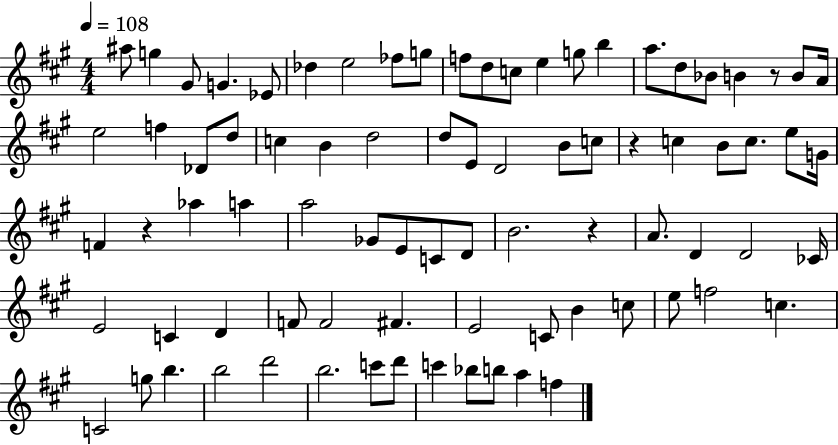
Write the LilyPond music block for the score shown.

{
  \clef treble
  \numericTimeSignature
  \time 4/4
  \key a \major
  \tempo 4 = 108
  ais''8 g''4 gis'8 g'4. ees'8 | des''4 e''2 fes''8 g''8 | f''8 d''8 c''8 e''4 g''8 b''4 | a''8. d''8 bes'8 b'4 r8 b'8 a'16 | \break e''2 f''4 des'8 d''8 | c''4 b'4 d''2 | d''8 e'8 d'2 b'8 c''8 | r4 c''4 b'8 c''8. e''8 g'16 | \break f'4 r4 aes''4 a''4 | a''2 ges'8 e'8 c'8 d'8 | b'2. r4 | a'8. d'4 d'2 ces'16 | \break e'2 c'4 d'4 | f'8 f'2 fis'4. | e'2 c'8 b'4 c''8 | e''8 f''2 c''4. | \break c'2 g''8 b''4. | b''2 d'''2 | b''2. c'''8 d'''8 | c'''4 bes''8 b''8 a''4 f''4 | \break \bar "|."
}